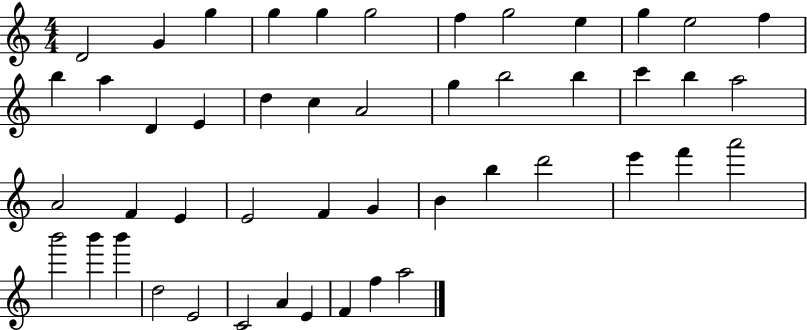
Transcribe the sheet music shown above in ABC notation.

X:1
T:
M:4/4
L:1/8
K:C
D4 G2 g2 | g2 g2 g4 | f2 g4 e2 | g2 e4 f2 |
b2 a2 D2 E2 | d2 c2 A4 | g2 b4 b2 | c'2 b2 a4 |
A4 F2 E2 | E4 F2 G2 | B2 b2 d'4 | e'2 f'2 a'4 |
b'4 b'2 b'2 | d4 E4 | C4 A2 E2 | F2 f2 a4 |]